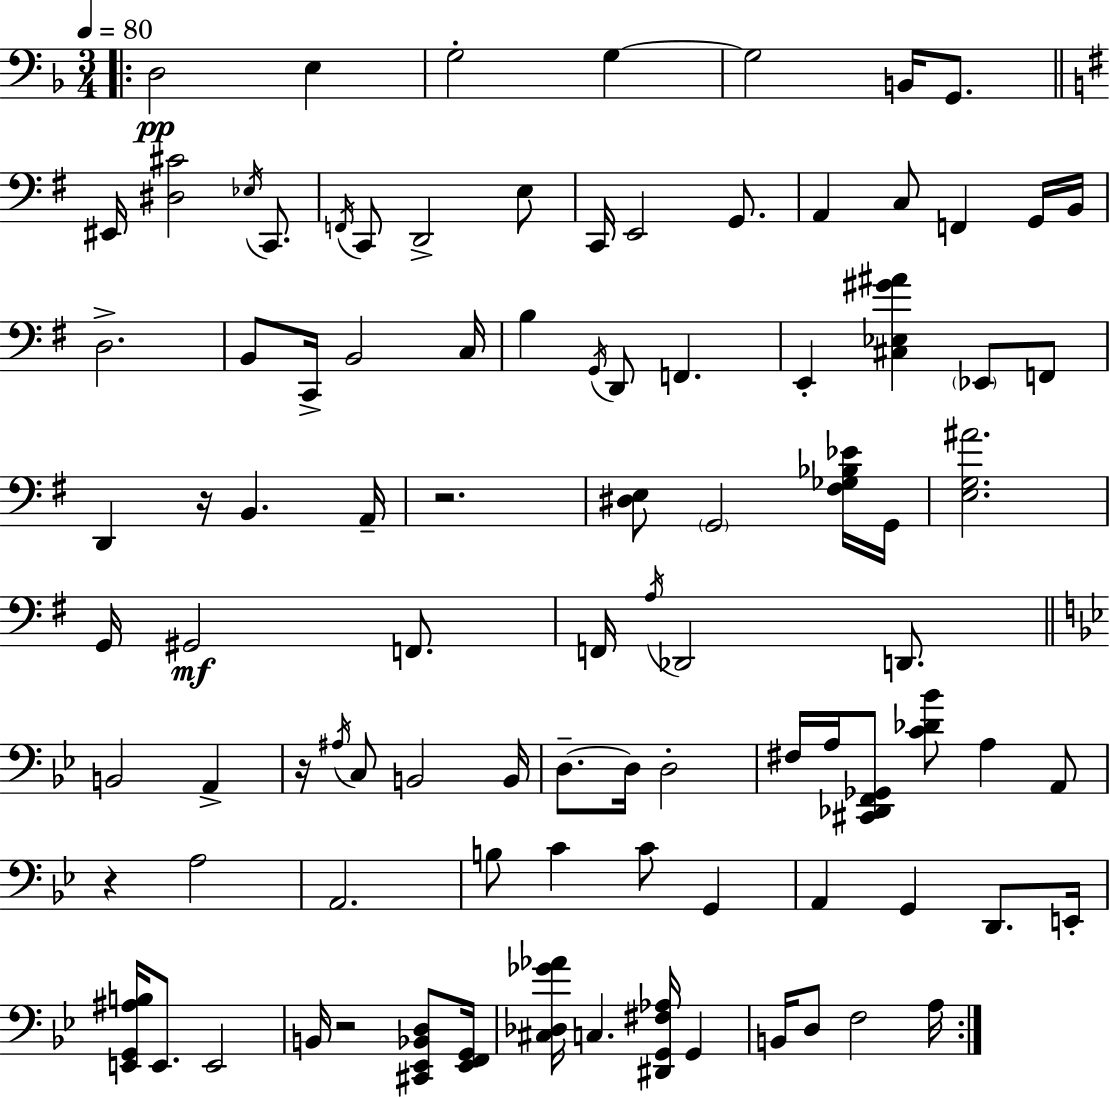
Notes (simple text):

D3/h E3/q G3/h G3/q G3/h B2/s G2/e. E#2/s [D#3,C#4]/h {Eb3/s} C2/e. {F2/s} C2/e D2/h E3/e C2/s E2/h G2/e. A2/q C3/e F2/q G2/s B2/s D3/h. B2/e C2/s B2/h C3/s B3/q {G2/s} D2/e F2/q. E2/q [C#3,Eb3,G#4,A#4]/q Eb2/e F2/e D2/q R/s B2/q. A2/s R/h. [D#3,E3]/e G2/h [F#3,Gb3,Bb3,Eb4]/s G2/s [E3,G3,A#4]/h. G2/s G#2/h F2/e. F2/s {A3/s} Db2/h D2/e. B2/h A2/q R/s {A#3/s} C3/e B2/h B2/s D3/e. D3/s D3/h F#3/s A3/s [C#2,Db2,F2,Gb2]/e [C4,Db4,Bb4]/e A3/q A2/e R/q A3/h A2/h. B3/e C4/q C4/e G2/q A2/q G2/q D2/e. E2/s [E2,G2,A#3,B3]/s E2/e. E2/h B2/s R/h [C#2,Eb2,Bb2,D3]/e [Eb2,F2,G2]/s [C#3,Db3,Gb4,Ab4]/s C3/q. [D#2,G2,F#3,Ab3]/s G2/q B2/s D3/e F3/h A3/s